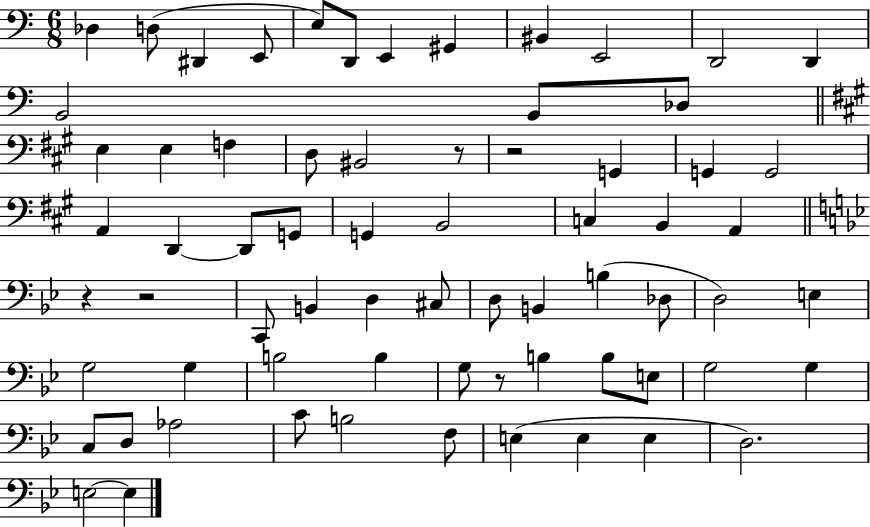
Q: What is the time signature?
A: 6/8